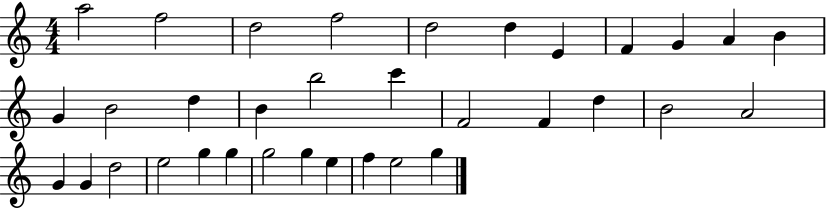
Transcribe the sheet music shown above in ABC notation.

X:1
T:
M:4/4
L:1/8
K:C
a4 f4 | d4 f4 | d4 d2 E2 | F2 G2 A2 B2 |
G2 B4 d2 | B2 b4 c'2 | F4 F2 d2 | B4 A4 |
G2 G2 d4 | e4 g2 g2 | g4 g2 e2 | f2 e4 g2 |]